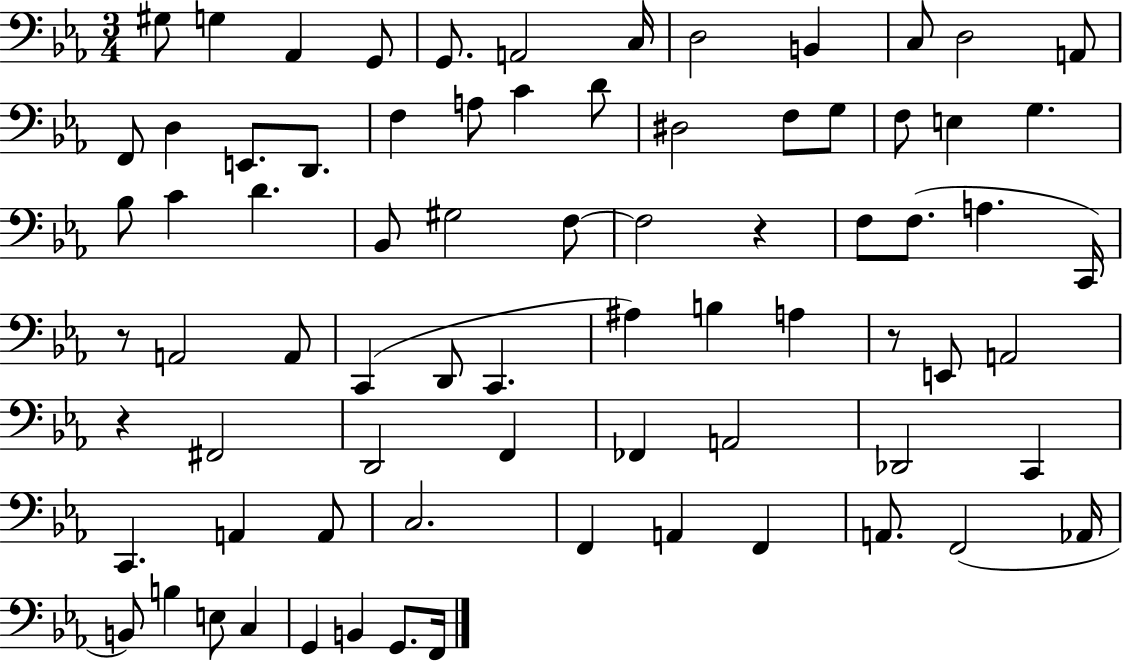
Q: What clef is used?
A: bass